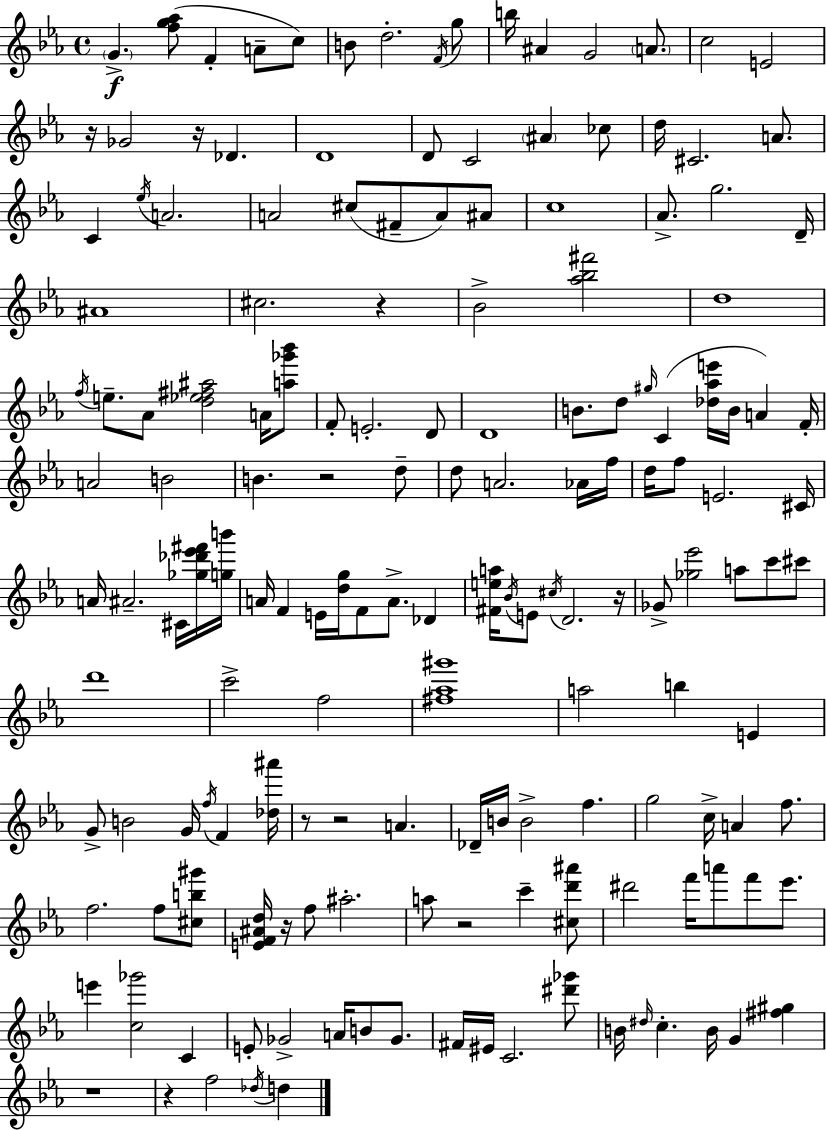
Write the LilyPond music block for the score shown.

{
  \clef treble
  \time 4/4
  \defaultTimeSignature
  \key c \minor
  \parenthesize g'4.->\f <f'' g'' aes''>8( f'4-. a'8-- c''8) | b'8 d''2.-. \acciaccatura { f'16 } g''8 | b''16 ais'4 g'2 \parenthesize a'8. | c''2 e'2 | \break r16 ges'2 r16 des'4. | d'1 | d'8 c'2 \parenthesize ais'4 ces''8 | d''16 cis'2. a'8. | \break c'4 \acciaccatura { ees''16 } a'2. | a'2 cis''8( fis'8-- a'8) ais'8 | c''1 | aes'8.-> g''2. d'16-- | \break ais'1 | cis''2. r4 | bes'2-> <aes'' bes'' fis'''>2 | d''1 | \break \acciaccatura { f''16 } e''8.-- aes'8 <d'' ees'' fis'' ais''>2 a'16 <a'' ges''' bes'''>8 | f'8-. e'2.-. d'8 | d'1 | b'8. d''8 \grace { gis''16 }( c'4 <des'' aes'' e'''>16 b'16 a'4) f'16-. | \break a'2 b'2 | b'4. r2 d''8-- | d''8 a'2. aes'16 f''16 | d''16 f''8 e'2. cis'16 | \break a'16 ais'2.-- cis'16 <ges'' des''' ees''' fis'''>16 <g'' b'''>16 | a'16 f'4 e'16 <d'' g''>16 f'8 a'8.-> des'4 | <fis' e'' a''>16 \acciaccatura { bes'16 } e'8 \acciaccatura { cis''16 } d'2. r16 | ges'8-> <ges'' ees'''>2 a''8 c'''8 cis'''8 | \break d'''1 | c'''2-> f''2 | <fis'' aes'' gis'''>1 | a''2 b''4 e'4 | \break g'8-> b'2 g'16 \acciaccatura { f''16 } f'4 <des'' ais'''>16 | r8 r2 a'4. | des'16-- b'16 b'2-> f''4. | g''2 c''16-> a'4 f''8. | \break f''2. f''8 <cis'' b'' gis'''>8 | <e' f' ais' d''>16 r16 f''8 ais''2.-. | a''8 r2 c'''4-- <cis'' d''' ais'''>8 | dis'''2 f'''16 a'''8 f'''8 ees'''8. | \break e'''4 <c'' ges'''>2 c'4 | e'8-. ges'2-> a'16 b'8 ges'8. | fis'16 eis'16 c'2. <dis''' ges'''>8 | b'16 \grace { dis''16 } c''4.-. b'16 g'4 <fis'' gis''>4 | \break r1 | r4 f''2 \acciaccatura { des''16 } d''4 | \bar "|."
}